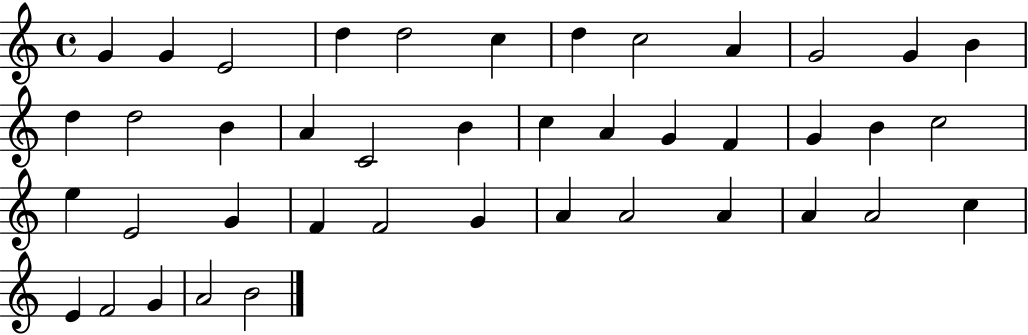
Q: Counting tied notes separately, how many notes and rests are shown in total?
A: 42